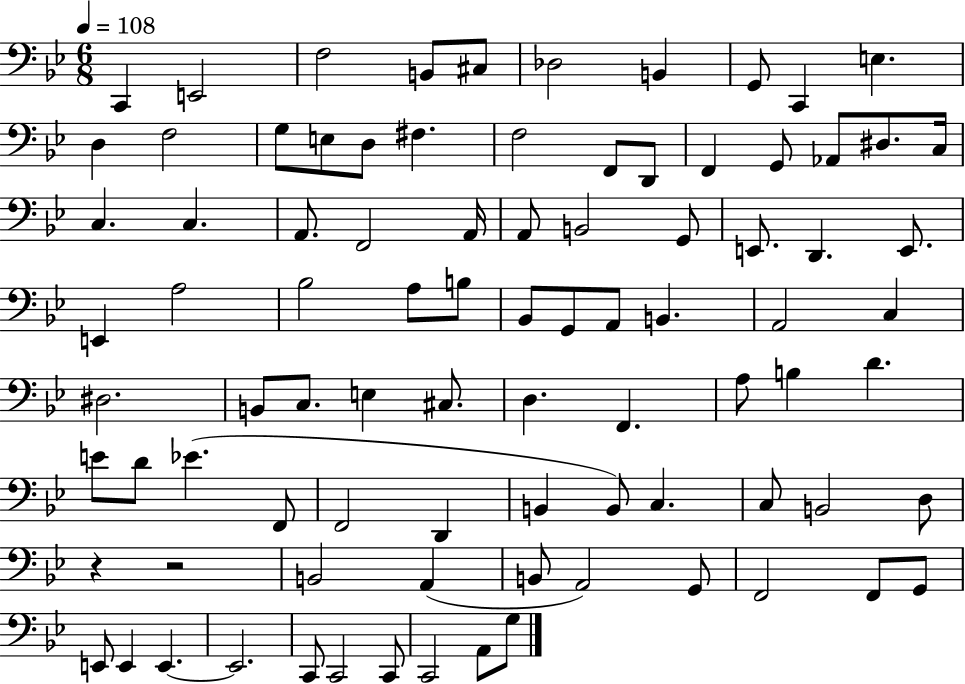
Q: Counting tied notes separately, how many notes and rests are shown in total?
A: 88